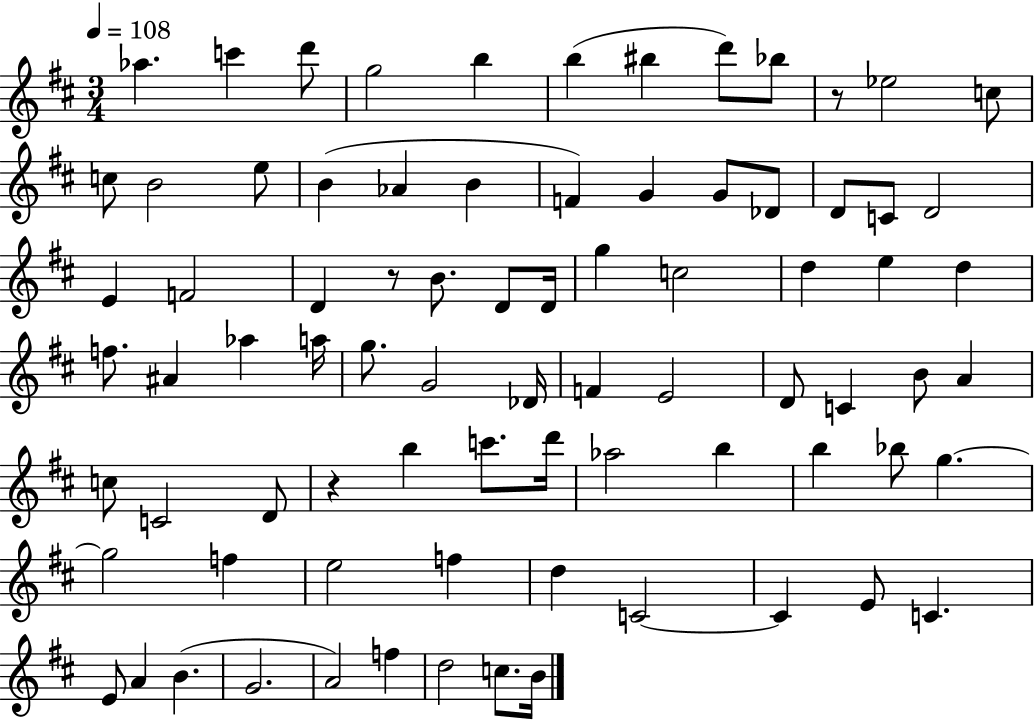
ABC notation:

X:1
T:
M:3/4
L:1/8
Q:1/4=108
K:D
_a3 =c'2 d' | g4 b2 | (b2 ^b2 d') _b | z _e4 =c |
=c B4 e | (B2 _A2 B2 | =F2) G2 G _D | D =C D4 |
E2 =F4 | D2 z B3/2 D D/2 | g2 =c4 | d2 e2 d2 |
=f3/2 ^A2 _a2 =a/2 | g3/2 G4 _D/2 | =F2 E4 | D =C2 B A2 |
=c =C4 D | z2 b2 =c'3/2 d'/2 | _a4 b2 | b2 _b g3- |
g4 =f2 | e4 =f2 | d2 =C4- | =C2 E =C3 |
E A2 (B3 | G6 | A4) =f2 | d4 =c3/2 B/2 |]